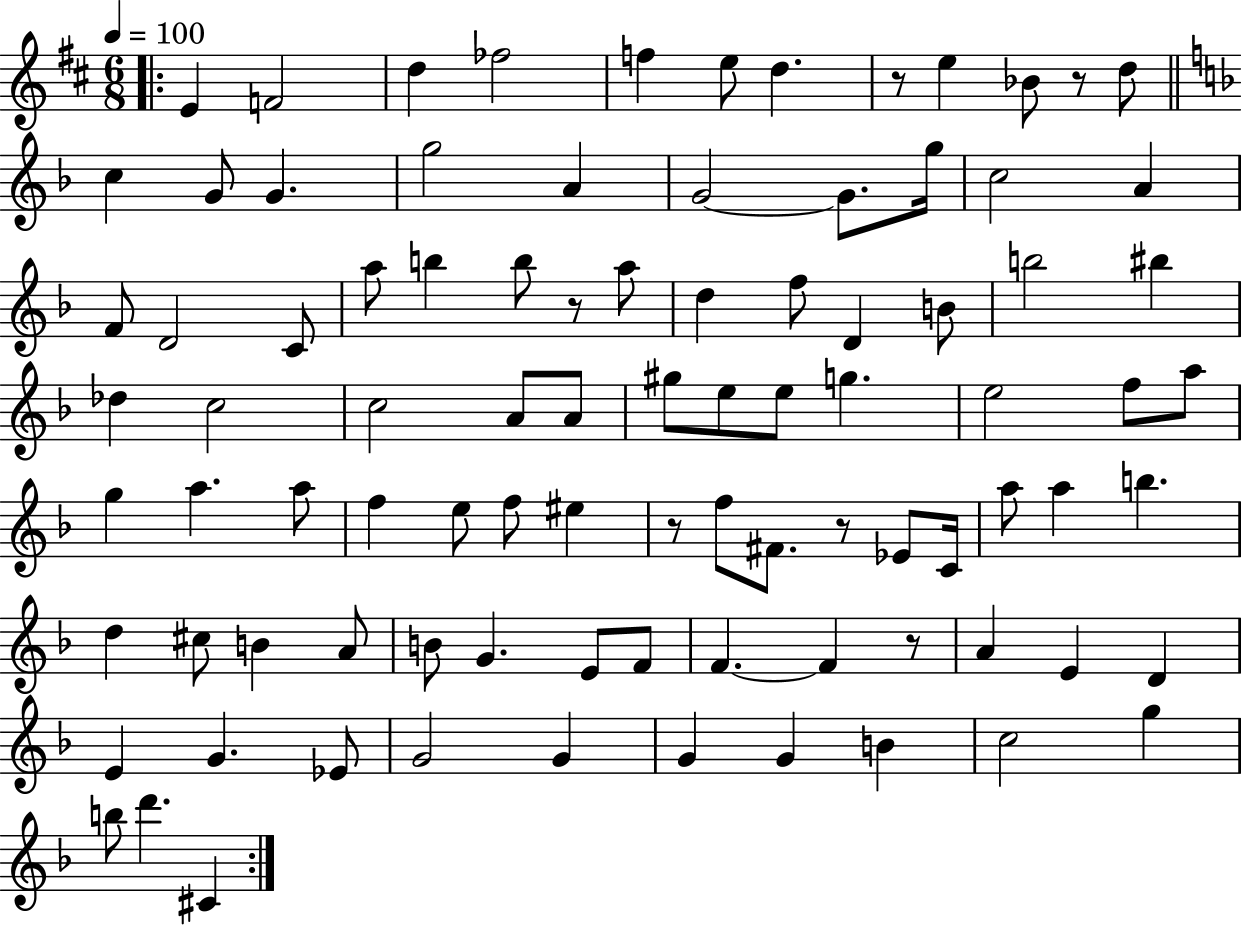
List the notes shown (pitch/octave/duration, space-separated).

E4/q F4/h D5/q Fb5/h F5/q E5/e D5/q. R/e E5/q Bb4/e R/e D5/e C5/q G4/e G4/q. G5/h A4/q G4/h G4/e. G5/s C5/h A4/q F4/e D4/h C4/e A5/e B5/q B5/e R/e A5/e D5/q F5/e D4/q B4/e B5/h B#5/q Db5/q C5/h C5/h A4/e A4/e G#5/e E5/e E5/e G5/q. E5/h F5/e A5/e G5/q A5/q. A5/e F5/q E5/e F5/e E#5/q R/e F5/e F#4/e. R/e Eb4/e C4/s A5/e A5/q B5/q. D5/q C#5/e B4/q A4/e B4/e G4/q. E4/e F4/e F4/q. F4/q R/e A4/q E4/q D4/q E4/q G4/q. Eb4/e G4/h G4/q G4/q G4/q B4/q C5/h G5/q B5/e D6/q. C#4/q